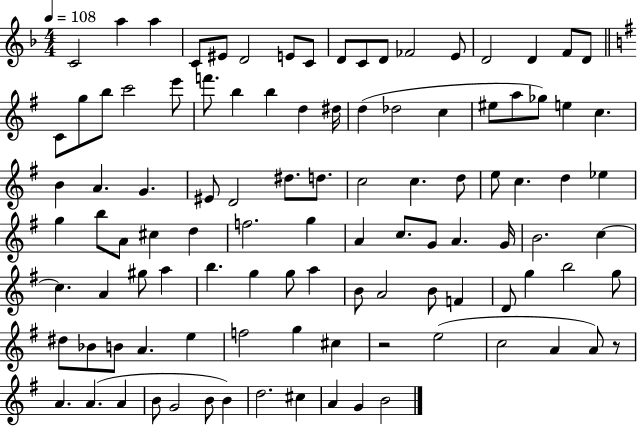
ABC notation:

X:1
T:
M:4/4
L:1/8
Q:1/4=108
K:F
C4 a2 a2 | C ^E D4 =E C | D C D _F4 E | D4 D2 F D ||
K:G
C g b c'4 e' | =f'3/2 b2 b2 d2 ^d/2 | (d2 _d4 c2 | ^e a _g) =e2 c3 |
B2 A3 G3 | ^E D4 ^d3/2 =d3/2 | c4 c3 d | e c3 d2 _e2 |
g2 b A ^c2 d2 | =f6 g2 | A2 c3/2 G A3 G/2 | B6 c2- |
c3 A2 ^g a2 | b3 g2 g a2 | B A4 B =F2 | D g2 b4 g |
^d _B =B A3 e2 | =f4 g2 ^c2 | z4 (e4 | c4 A2 A) z |
A3 (A3 A2 | B G4 B B2) | d6 ^c2 | A2 G2 B4 |]